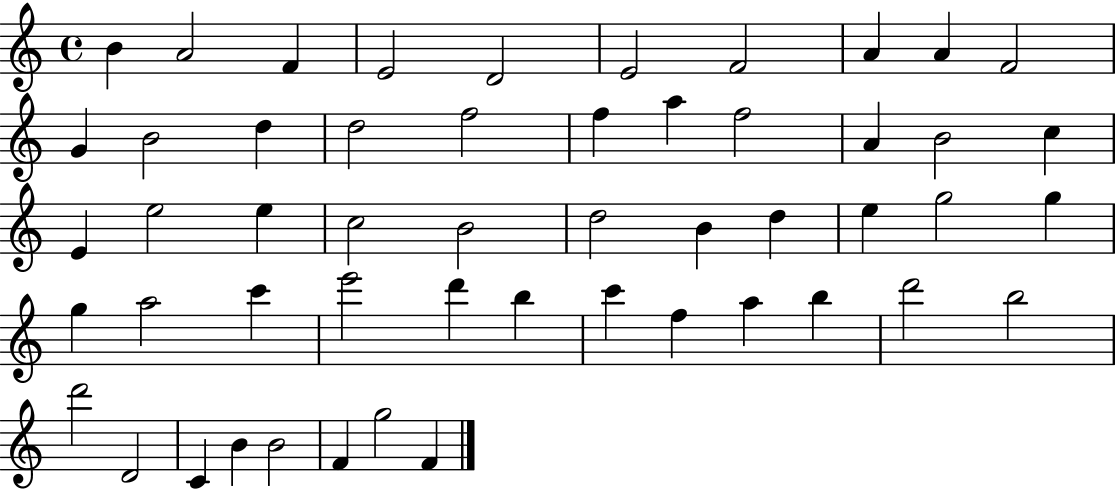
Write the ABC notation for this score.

X:1
T:
M:C
L:1/8
K:C
B2 A4 F2 | E4 D4 | E4 F4 | A2 A2 F4 |
G2 B4 d2 | d4 f4 | f2 a2 f4 | A2 B4 c2 |
E2 e4 e2 | c4 B4 | d4 B2 d2 | e2 g4 g2 |
g2 a4 c'2 | e'4 d'2 b2 | c'2 f2 a2 b2 | d'4 b4 |
d'4 D4 | C2 B2 B4 | F2 g4 F2 |]